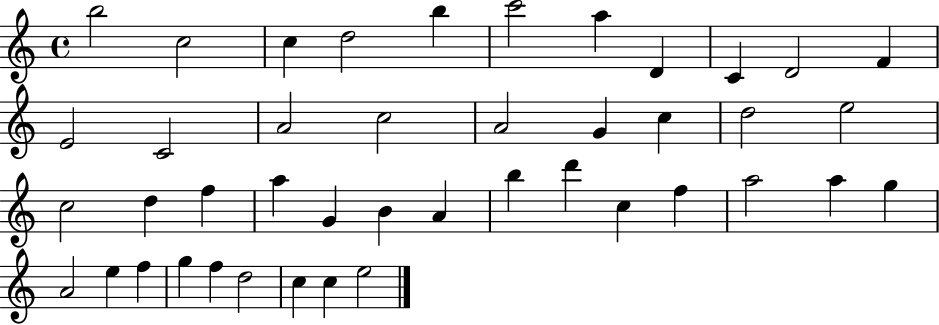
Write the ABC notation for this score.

X:1
T:
M:C
L:1/8
K:C
b4 c4 | c2 d4 b2 | c'4 a2 D2 | C2 D4 F2 |
E4 C4 | A4 c4 | A4 G2 c2 | d4 e4 |
c4 d2 f2 | a2 G2 B2 A2 | b2 d'2 c2 f2 | a4 a2 g2 |
A4 e2 f2 | g2 f2 d4 | c2 c2 e4 |]